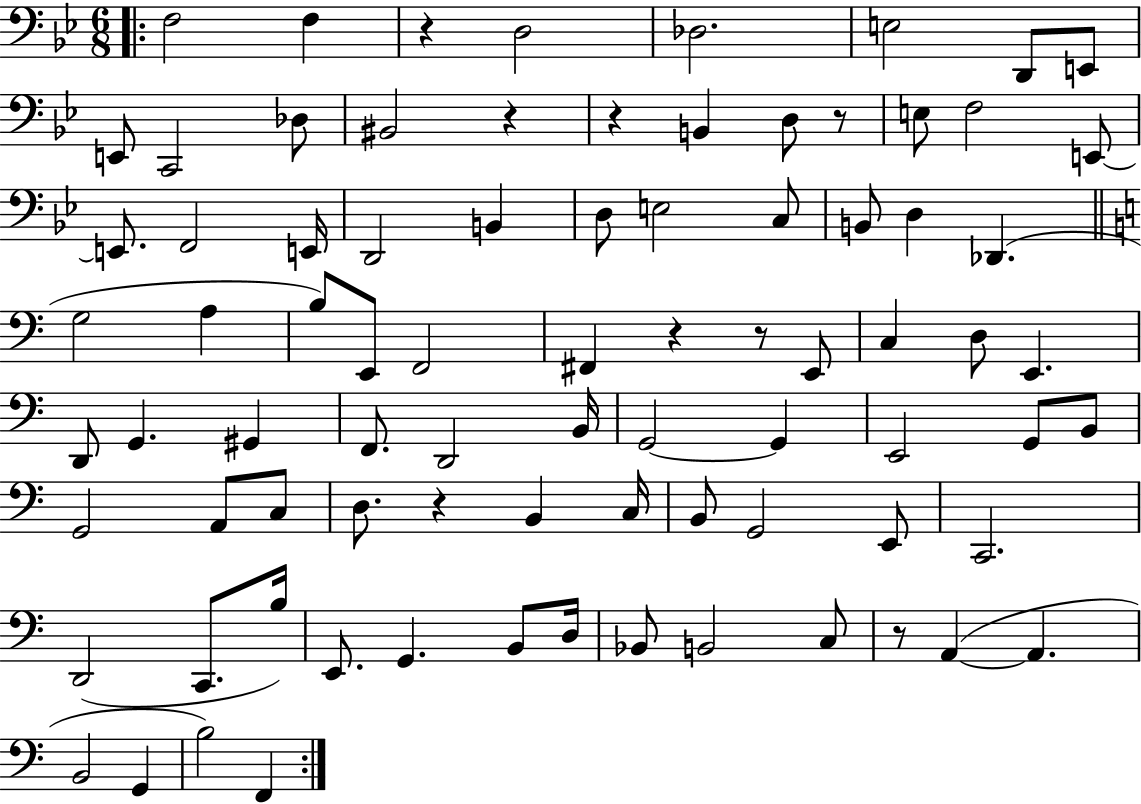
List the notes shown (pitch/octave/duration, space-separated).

F3/h F3/q R/q D3/h Db3/h. E3/h D2/e E2/e E2/e C2/h Db3/e B#2/h R/q R/q B2/q D3/e R/e E3/e F3/h E2/e E2/e. F2/h E2/s D2/h B2/q D3/e E3/h C3/e B2/e D3/q Db2/q. G3/h A3/q B3/e E2/e F2/h F#2/q R/q R/e E2/e C3/q D3/e E2/q. D2/e G2/q. G#2/q F2/e. D2/h B2/s G2/h G2/q E2/h G2/e B2/e G2/h A2/e C3/e D3/e. R/q B2/q C3/s B2/e G2/h E2/e C2/h. D2/h C2/e. B3/s E2/e. G2/q. B2/e D3/s Bb2/e B2/h C3/e R/e A2/q A2/q. B2/h G2/q B3/h F2/q